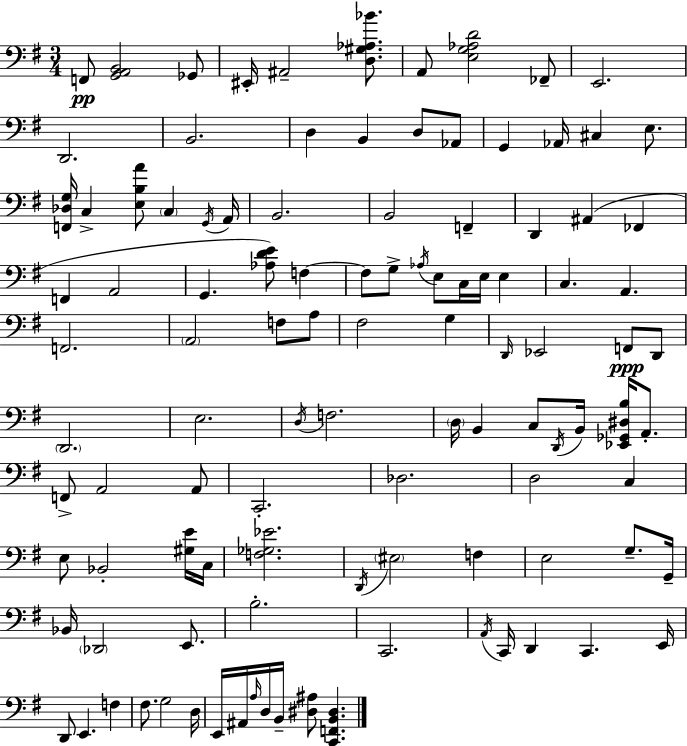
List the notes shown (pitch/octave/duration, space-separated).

F2/e [G2,A2,B2]/h Gb2/e E#2/s A#2/h [D3,G#3,Ab3,Bb4]/e. A2/e [E3,G3,Ab3,D4]/h Fb2/e E2/h. D2/h. B2/h. D3/q B2/q D3/e Ab2/e G2/q Ab2/s C#3/q E3/e. [F2,Db3,G3]/s C3/q [E3,B3,A4]/e C3/q {G2/s} A2/s B2/h. B2/h F2/q D2/q A#2/q Fb2/q F2/q A2/h G2/q. [Ab3,D4,E4]/e F3/q F3/e G3/e {Ab3/s} E3/e C3/s E3/s E3/q C3/q. A2/q. F2/h. A2/h F3/e A3/e F#3/h G3/q {D2/s} Eb2/h F2/e D2/e D2/h. E3/h. {D3/s} F3/h. D3/s B2/q C3/e {D2/s} B2/s [Eb2,Gb2,D#3,B3]/s A2/e. F2/e A2/h A2/e C2/h. Db3/h. D3/h C3/q E3/e Bb2/h [G#3,E4]/s C3/s [F3,Gb3,Eb4]/h. {D2/s} E#3/h F3/q E3/h G3/e. G2/s Bb2/s Db2/h E2/e. B3/h. C2/h. {A2/s} C2/s D2/q C2/q. E2/s D2/e E2/q. F3/q F#3/e. G3/h D3/s E2/s A#2/s {A3/s} D3/s B2/s [D#3,A#3]/e [C2,F2,B2,D#3]/q.